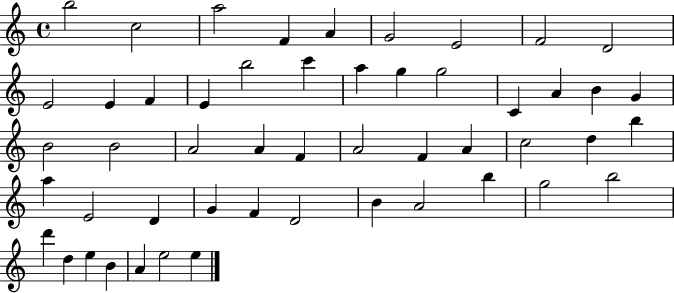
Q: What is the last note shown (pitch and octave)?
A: E5